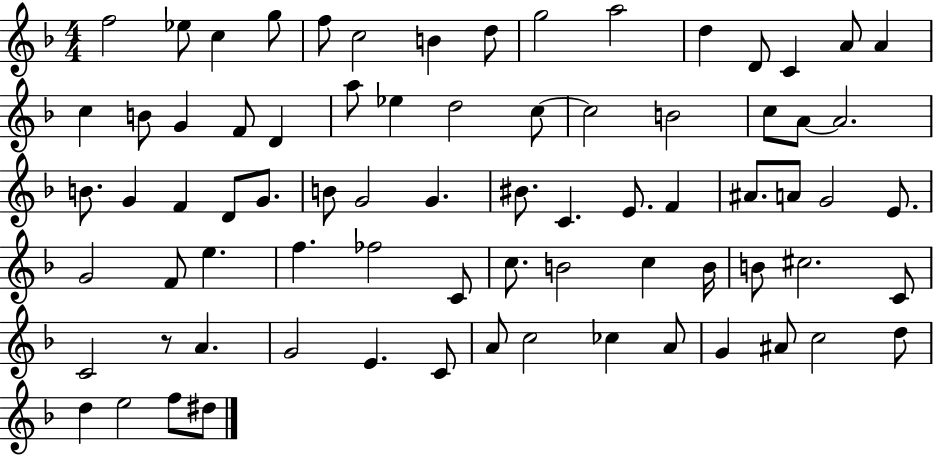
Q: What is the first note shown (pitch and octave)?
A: F5